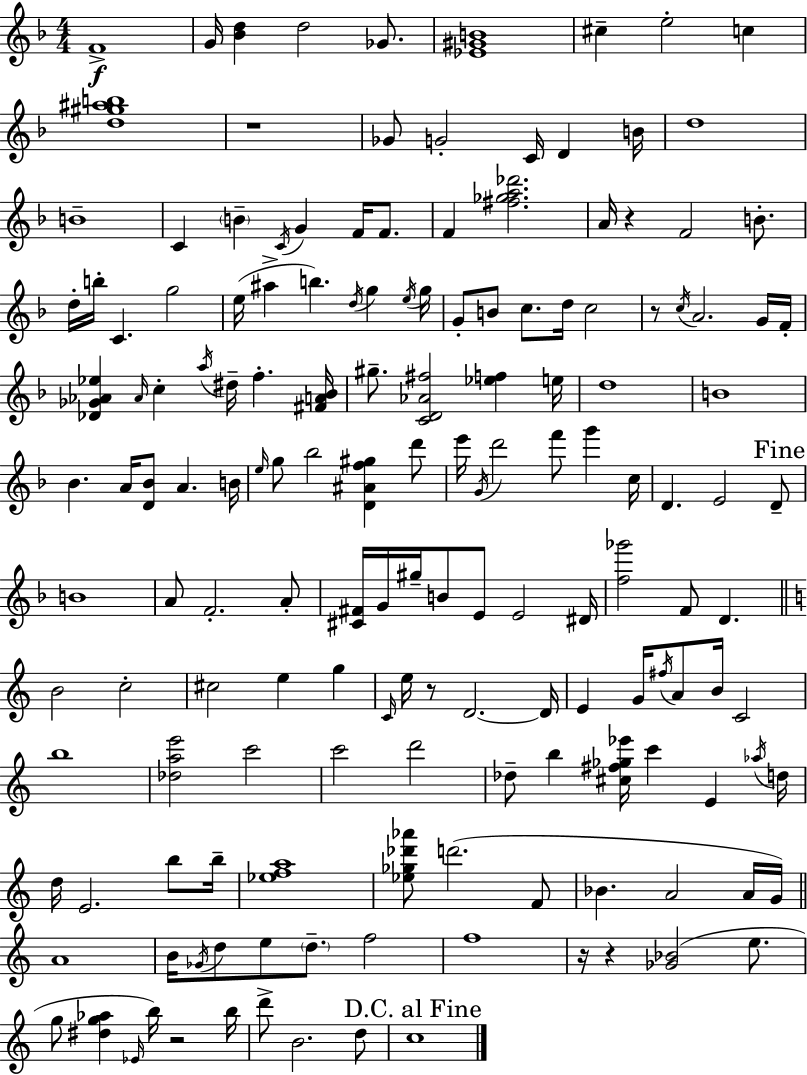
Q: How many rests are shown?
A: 7